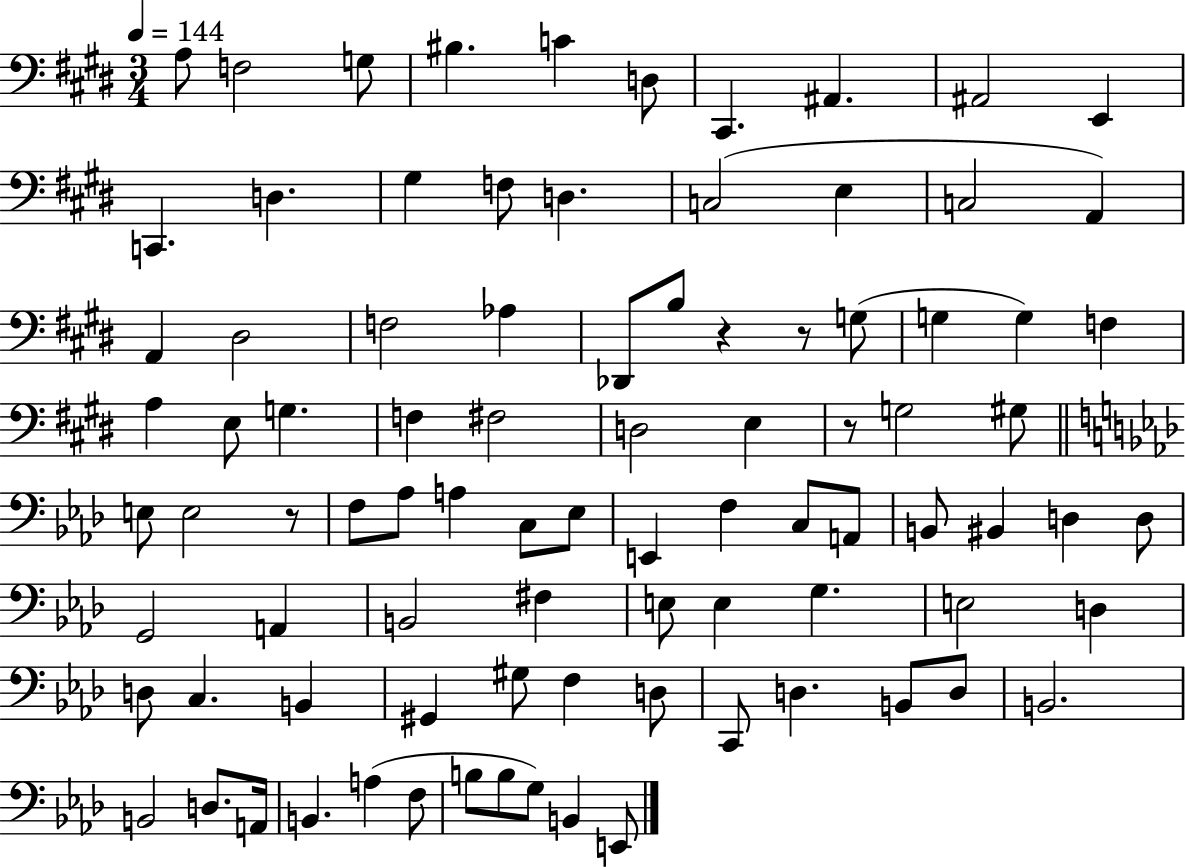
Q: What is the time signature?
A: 3/4